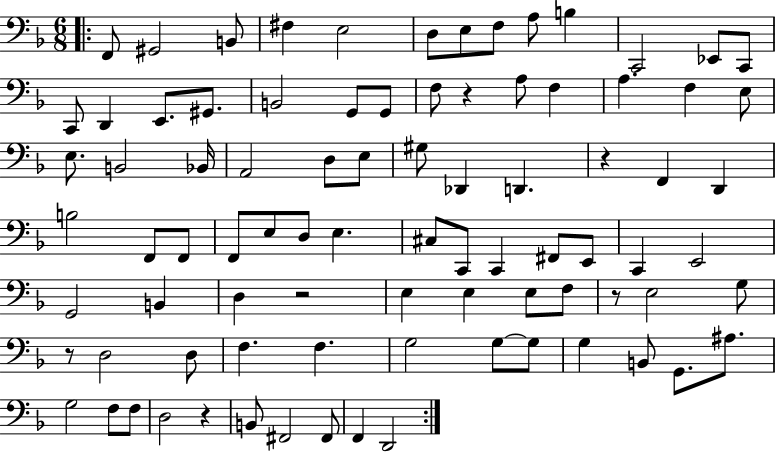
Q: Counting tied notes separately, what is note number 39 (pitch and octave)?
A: F2